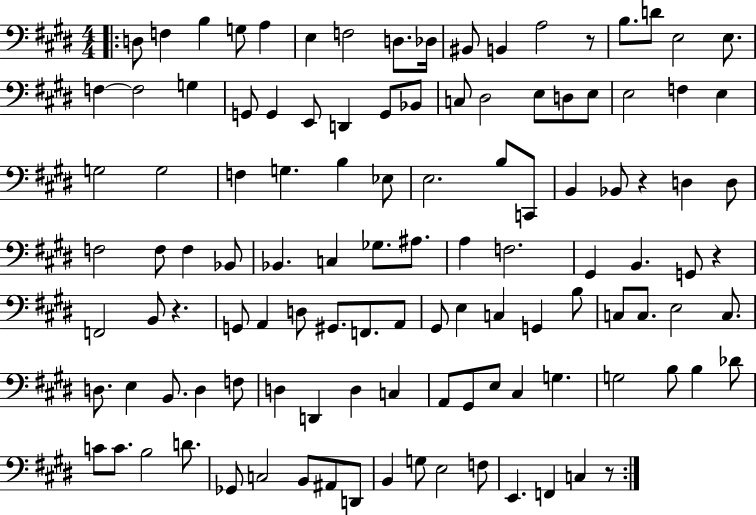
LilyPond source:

{
  \clef bass
  \numericTimeSignature
  \time 4/4
  \key e \major
  \repeat volta 2 { \bar ".|:" d8 f4 b4 g8 a4 | e4 f2 d8. des16 | bis,8 b,4 a2 r8 | b8. d'8 e2 e8. | \break f4~ f2 g4 | g,8 g,4 e,8 d,4 g,8 bes,8 | c8 dis2 e8 d8 e8 | e2 f4 e4 | \break g2 g2 | f4 g4. b4 ees8 | e2. b8 c,8 | b,4 bes,8 r4 d4 d8 | \break f2 f8 f4 bes,8 | bes,4. c4 ges8. ais8. | a4 f2. | gis,4 b,4. g,8 r4 | \break f,2 b,8 r4. | g,8 a,4 d8 gis,8. f,8. a,8 | gis,8 e4 c4 g,4 b8 | c8 c8. e2 c8. | \break d8. e4 b,8. d4 f8 | d4 d,4 d4 c4 | a,8 gis,8 e8 cis4 g4. | g2 b8 b4 des'8 | \break c'8 c'8. b2 d'8. | ges,8 c2 b,8 ais,8 d,8 | b,4 g8 e2 f8 | e,4. f,4 c4 r8 | \break }
}